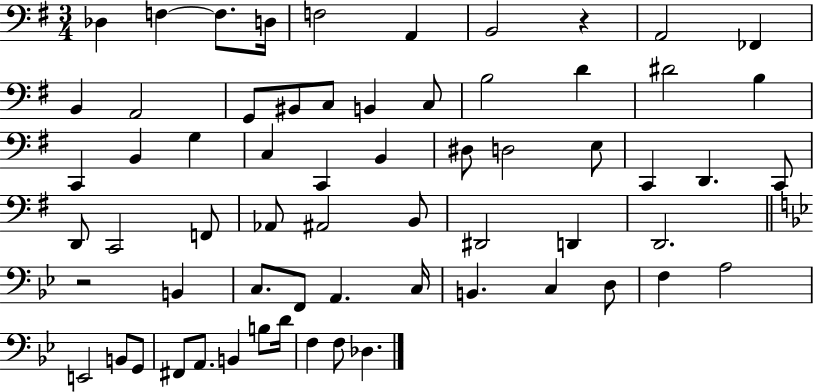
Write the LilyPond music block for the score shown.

{
  \clef bass
  \numericTimeSignature
  \time 3/4
  \key g \major
  des4 f4~ f8. d16 | f2 a,4 | b,2 r4 | a,2 fes,4 | \break b,4 a,2 | g,8 bis,8 c8 b,4 c8 | b2 d'4 | dis'2 b4 | \break c,4 b,4 g4 | c4 c,4 b,4 | dis8 d2 e8 | c,4 d,4. c,8 | \break d,8 c,2 f,8 | aes,8 ais,2 b,8 | dis,2 d,4 | d,2. | \break \bar "||" \break \key g \minor r2 b,4 | c8. f,8 a,4. c16 | b,4. c4 d8 | f4 a2 | \break e,2 b,8 g,8 | fis,8 a,8. b,4 b8 d'16 | f4 f8 des4. | \bar "|."
}